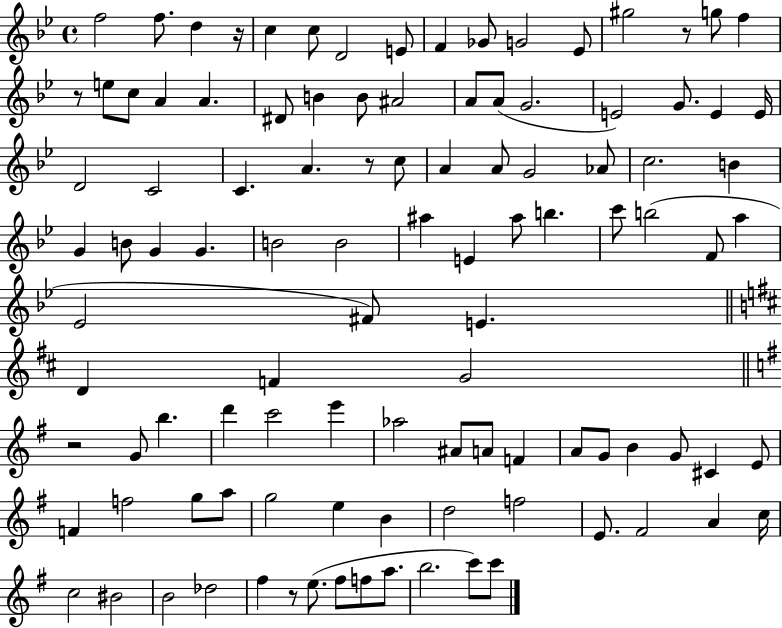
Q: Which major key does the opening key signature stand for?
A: Bb major